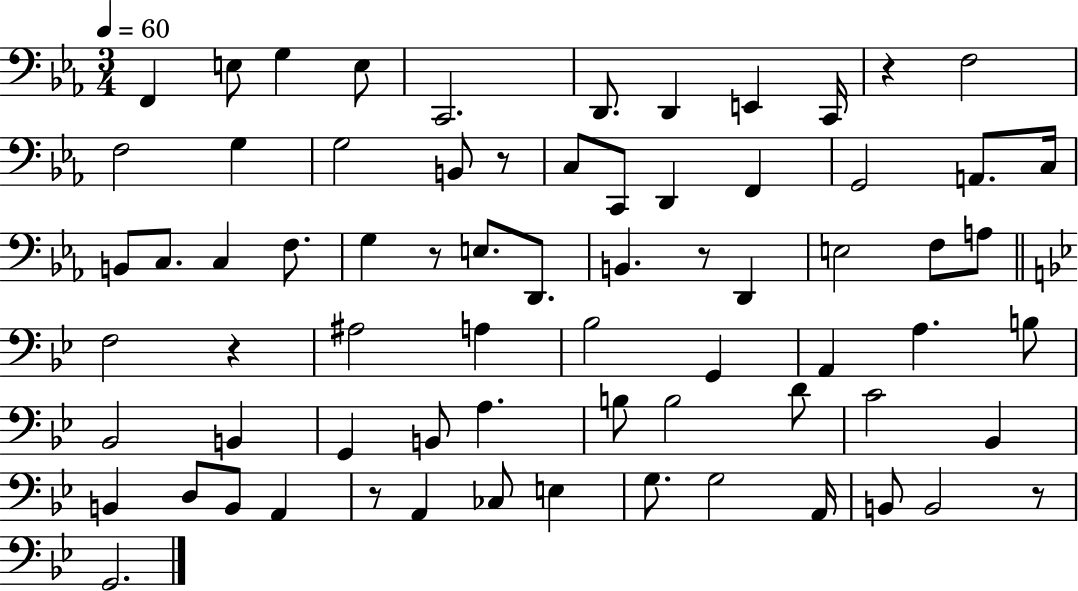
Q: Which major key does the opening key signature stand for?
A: Eb major